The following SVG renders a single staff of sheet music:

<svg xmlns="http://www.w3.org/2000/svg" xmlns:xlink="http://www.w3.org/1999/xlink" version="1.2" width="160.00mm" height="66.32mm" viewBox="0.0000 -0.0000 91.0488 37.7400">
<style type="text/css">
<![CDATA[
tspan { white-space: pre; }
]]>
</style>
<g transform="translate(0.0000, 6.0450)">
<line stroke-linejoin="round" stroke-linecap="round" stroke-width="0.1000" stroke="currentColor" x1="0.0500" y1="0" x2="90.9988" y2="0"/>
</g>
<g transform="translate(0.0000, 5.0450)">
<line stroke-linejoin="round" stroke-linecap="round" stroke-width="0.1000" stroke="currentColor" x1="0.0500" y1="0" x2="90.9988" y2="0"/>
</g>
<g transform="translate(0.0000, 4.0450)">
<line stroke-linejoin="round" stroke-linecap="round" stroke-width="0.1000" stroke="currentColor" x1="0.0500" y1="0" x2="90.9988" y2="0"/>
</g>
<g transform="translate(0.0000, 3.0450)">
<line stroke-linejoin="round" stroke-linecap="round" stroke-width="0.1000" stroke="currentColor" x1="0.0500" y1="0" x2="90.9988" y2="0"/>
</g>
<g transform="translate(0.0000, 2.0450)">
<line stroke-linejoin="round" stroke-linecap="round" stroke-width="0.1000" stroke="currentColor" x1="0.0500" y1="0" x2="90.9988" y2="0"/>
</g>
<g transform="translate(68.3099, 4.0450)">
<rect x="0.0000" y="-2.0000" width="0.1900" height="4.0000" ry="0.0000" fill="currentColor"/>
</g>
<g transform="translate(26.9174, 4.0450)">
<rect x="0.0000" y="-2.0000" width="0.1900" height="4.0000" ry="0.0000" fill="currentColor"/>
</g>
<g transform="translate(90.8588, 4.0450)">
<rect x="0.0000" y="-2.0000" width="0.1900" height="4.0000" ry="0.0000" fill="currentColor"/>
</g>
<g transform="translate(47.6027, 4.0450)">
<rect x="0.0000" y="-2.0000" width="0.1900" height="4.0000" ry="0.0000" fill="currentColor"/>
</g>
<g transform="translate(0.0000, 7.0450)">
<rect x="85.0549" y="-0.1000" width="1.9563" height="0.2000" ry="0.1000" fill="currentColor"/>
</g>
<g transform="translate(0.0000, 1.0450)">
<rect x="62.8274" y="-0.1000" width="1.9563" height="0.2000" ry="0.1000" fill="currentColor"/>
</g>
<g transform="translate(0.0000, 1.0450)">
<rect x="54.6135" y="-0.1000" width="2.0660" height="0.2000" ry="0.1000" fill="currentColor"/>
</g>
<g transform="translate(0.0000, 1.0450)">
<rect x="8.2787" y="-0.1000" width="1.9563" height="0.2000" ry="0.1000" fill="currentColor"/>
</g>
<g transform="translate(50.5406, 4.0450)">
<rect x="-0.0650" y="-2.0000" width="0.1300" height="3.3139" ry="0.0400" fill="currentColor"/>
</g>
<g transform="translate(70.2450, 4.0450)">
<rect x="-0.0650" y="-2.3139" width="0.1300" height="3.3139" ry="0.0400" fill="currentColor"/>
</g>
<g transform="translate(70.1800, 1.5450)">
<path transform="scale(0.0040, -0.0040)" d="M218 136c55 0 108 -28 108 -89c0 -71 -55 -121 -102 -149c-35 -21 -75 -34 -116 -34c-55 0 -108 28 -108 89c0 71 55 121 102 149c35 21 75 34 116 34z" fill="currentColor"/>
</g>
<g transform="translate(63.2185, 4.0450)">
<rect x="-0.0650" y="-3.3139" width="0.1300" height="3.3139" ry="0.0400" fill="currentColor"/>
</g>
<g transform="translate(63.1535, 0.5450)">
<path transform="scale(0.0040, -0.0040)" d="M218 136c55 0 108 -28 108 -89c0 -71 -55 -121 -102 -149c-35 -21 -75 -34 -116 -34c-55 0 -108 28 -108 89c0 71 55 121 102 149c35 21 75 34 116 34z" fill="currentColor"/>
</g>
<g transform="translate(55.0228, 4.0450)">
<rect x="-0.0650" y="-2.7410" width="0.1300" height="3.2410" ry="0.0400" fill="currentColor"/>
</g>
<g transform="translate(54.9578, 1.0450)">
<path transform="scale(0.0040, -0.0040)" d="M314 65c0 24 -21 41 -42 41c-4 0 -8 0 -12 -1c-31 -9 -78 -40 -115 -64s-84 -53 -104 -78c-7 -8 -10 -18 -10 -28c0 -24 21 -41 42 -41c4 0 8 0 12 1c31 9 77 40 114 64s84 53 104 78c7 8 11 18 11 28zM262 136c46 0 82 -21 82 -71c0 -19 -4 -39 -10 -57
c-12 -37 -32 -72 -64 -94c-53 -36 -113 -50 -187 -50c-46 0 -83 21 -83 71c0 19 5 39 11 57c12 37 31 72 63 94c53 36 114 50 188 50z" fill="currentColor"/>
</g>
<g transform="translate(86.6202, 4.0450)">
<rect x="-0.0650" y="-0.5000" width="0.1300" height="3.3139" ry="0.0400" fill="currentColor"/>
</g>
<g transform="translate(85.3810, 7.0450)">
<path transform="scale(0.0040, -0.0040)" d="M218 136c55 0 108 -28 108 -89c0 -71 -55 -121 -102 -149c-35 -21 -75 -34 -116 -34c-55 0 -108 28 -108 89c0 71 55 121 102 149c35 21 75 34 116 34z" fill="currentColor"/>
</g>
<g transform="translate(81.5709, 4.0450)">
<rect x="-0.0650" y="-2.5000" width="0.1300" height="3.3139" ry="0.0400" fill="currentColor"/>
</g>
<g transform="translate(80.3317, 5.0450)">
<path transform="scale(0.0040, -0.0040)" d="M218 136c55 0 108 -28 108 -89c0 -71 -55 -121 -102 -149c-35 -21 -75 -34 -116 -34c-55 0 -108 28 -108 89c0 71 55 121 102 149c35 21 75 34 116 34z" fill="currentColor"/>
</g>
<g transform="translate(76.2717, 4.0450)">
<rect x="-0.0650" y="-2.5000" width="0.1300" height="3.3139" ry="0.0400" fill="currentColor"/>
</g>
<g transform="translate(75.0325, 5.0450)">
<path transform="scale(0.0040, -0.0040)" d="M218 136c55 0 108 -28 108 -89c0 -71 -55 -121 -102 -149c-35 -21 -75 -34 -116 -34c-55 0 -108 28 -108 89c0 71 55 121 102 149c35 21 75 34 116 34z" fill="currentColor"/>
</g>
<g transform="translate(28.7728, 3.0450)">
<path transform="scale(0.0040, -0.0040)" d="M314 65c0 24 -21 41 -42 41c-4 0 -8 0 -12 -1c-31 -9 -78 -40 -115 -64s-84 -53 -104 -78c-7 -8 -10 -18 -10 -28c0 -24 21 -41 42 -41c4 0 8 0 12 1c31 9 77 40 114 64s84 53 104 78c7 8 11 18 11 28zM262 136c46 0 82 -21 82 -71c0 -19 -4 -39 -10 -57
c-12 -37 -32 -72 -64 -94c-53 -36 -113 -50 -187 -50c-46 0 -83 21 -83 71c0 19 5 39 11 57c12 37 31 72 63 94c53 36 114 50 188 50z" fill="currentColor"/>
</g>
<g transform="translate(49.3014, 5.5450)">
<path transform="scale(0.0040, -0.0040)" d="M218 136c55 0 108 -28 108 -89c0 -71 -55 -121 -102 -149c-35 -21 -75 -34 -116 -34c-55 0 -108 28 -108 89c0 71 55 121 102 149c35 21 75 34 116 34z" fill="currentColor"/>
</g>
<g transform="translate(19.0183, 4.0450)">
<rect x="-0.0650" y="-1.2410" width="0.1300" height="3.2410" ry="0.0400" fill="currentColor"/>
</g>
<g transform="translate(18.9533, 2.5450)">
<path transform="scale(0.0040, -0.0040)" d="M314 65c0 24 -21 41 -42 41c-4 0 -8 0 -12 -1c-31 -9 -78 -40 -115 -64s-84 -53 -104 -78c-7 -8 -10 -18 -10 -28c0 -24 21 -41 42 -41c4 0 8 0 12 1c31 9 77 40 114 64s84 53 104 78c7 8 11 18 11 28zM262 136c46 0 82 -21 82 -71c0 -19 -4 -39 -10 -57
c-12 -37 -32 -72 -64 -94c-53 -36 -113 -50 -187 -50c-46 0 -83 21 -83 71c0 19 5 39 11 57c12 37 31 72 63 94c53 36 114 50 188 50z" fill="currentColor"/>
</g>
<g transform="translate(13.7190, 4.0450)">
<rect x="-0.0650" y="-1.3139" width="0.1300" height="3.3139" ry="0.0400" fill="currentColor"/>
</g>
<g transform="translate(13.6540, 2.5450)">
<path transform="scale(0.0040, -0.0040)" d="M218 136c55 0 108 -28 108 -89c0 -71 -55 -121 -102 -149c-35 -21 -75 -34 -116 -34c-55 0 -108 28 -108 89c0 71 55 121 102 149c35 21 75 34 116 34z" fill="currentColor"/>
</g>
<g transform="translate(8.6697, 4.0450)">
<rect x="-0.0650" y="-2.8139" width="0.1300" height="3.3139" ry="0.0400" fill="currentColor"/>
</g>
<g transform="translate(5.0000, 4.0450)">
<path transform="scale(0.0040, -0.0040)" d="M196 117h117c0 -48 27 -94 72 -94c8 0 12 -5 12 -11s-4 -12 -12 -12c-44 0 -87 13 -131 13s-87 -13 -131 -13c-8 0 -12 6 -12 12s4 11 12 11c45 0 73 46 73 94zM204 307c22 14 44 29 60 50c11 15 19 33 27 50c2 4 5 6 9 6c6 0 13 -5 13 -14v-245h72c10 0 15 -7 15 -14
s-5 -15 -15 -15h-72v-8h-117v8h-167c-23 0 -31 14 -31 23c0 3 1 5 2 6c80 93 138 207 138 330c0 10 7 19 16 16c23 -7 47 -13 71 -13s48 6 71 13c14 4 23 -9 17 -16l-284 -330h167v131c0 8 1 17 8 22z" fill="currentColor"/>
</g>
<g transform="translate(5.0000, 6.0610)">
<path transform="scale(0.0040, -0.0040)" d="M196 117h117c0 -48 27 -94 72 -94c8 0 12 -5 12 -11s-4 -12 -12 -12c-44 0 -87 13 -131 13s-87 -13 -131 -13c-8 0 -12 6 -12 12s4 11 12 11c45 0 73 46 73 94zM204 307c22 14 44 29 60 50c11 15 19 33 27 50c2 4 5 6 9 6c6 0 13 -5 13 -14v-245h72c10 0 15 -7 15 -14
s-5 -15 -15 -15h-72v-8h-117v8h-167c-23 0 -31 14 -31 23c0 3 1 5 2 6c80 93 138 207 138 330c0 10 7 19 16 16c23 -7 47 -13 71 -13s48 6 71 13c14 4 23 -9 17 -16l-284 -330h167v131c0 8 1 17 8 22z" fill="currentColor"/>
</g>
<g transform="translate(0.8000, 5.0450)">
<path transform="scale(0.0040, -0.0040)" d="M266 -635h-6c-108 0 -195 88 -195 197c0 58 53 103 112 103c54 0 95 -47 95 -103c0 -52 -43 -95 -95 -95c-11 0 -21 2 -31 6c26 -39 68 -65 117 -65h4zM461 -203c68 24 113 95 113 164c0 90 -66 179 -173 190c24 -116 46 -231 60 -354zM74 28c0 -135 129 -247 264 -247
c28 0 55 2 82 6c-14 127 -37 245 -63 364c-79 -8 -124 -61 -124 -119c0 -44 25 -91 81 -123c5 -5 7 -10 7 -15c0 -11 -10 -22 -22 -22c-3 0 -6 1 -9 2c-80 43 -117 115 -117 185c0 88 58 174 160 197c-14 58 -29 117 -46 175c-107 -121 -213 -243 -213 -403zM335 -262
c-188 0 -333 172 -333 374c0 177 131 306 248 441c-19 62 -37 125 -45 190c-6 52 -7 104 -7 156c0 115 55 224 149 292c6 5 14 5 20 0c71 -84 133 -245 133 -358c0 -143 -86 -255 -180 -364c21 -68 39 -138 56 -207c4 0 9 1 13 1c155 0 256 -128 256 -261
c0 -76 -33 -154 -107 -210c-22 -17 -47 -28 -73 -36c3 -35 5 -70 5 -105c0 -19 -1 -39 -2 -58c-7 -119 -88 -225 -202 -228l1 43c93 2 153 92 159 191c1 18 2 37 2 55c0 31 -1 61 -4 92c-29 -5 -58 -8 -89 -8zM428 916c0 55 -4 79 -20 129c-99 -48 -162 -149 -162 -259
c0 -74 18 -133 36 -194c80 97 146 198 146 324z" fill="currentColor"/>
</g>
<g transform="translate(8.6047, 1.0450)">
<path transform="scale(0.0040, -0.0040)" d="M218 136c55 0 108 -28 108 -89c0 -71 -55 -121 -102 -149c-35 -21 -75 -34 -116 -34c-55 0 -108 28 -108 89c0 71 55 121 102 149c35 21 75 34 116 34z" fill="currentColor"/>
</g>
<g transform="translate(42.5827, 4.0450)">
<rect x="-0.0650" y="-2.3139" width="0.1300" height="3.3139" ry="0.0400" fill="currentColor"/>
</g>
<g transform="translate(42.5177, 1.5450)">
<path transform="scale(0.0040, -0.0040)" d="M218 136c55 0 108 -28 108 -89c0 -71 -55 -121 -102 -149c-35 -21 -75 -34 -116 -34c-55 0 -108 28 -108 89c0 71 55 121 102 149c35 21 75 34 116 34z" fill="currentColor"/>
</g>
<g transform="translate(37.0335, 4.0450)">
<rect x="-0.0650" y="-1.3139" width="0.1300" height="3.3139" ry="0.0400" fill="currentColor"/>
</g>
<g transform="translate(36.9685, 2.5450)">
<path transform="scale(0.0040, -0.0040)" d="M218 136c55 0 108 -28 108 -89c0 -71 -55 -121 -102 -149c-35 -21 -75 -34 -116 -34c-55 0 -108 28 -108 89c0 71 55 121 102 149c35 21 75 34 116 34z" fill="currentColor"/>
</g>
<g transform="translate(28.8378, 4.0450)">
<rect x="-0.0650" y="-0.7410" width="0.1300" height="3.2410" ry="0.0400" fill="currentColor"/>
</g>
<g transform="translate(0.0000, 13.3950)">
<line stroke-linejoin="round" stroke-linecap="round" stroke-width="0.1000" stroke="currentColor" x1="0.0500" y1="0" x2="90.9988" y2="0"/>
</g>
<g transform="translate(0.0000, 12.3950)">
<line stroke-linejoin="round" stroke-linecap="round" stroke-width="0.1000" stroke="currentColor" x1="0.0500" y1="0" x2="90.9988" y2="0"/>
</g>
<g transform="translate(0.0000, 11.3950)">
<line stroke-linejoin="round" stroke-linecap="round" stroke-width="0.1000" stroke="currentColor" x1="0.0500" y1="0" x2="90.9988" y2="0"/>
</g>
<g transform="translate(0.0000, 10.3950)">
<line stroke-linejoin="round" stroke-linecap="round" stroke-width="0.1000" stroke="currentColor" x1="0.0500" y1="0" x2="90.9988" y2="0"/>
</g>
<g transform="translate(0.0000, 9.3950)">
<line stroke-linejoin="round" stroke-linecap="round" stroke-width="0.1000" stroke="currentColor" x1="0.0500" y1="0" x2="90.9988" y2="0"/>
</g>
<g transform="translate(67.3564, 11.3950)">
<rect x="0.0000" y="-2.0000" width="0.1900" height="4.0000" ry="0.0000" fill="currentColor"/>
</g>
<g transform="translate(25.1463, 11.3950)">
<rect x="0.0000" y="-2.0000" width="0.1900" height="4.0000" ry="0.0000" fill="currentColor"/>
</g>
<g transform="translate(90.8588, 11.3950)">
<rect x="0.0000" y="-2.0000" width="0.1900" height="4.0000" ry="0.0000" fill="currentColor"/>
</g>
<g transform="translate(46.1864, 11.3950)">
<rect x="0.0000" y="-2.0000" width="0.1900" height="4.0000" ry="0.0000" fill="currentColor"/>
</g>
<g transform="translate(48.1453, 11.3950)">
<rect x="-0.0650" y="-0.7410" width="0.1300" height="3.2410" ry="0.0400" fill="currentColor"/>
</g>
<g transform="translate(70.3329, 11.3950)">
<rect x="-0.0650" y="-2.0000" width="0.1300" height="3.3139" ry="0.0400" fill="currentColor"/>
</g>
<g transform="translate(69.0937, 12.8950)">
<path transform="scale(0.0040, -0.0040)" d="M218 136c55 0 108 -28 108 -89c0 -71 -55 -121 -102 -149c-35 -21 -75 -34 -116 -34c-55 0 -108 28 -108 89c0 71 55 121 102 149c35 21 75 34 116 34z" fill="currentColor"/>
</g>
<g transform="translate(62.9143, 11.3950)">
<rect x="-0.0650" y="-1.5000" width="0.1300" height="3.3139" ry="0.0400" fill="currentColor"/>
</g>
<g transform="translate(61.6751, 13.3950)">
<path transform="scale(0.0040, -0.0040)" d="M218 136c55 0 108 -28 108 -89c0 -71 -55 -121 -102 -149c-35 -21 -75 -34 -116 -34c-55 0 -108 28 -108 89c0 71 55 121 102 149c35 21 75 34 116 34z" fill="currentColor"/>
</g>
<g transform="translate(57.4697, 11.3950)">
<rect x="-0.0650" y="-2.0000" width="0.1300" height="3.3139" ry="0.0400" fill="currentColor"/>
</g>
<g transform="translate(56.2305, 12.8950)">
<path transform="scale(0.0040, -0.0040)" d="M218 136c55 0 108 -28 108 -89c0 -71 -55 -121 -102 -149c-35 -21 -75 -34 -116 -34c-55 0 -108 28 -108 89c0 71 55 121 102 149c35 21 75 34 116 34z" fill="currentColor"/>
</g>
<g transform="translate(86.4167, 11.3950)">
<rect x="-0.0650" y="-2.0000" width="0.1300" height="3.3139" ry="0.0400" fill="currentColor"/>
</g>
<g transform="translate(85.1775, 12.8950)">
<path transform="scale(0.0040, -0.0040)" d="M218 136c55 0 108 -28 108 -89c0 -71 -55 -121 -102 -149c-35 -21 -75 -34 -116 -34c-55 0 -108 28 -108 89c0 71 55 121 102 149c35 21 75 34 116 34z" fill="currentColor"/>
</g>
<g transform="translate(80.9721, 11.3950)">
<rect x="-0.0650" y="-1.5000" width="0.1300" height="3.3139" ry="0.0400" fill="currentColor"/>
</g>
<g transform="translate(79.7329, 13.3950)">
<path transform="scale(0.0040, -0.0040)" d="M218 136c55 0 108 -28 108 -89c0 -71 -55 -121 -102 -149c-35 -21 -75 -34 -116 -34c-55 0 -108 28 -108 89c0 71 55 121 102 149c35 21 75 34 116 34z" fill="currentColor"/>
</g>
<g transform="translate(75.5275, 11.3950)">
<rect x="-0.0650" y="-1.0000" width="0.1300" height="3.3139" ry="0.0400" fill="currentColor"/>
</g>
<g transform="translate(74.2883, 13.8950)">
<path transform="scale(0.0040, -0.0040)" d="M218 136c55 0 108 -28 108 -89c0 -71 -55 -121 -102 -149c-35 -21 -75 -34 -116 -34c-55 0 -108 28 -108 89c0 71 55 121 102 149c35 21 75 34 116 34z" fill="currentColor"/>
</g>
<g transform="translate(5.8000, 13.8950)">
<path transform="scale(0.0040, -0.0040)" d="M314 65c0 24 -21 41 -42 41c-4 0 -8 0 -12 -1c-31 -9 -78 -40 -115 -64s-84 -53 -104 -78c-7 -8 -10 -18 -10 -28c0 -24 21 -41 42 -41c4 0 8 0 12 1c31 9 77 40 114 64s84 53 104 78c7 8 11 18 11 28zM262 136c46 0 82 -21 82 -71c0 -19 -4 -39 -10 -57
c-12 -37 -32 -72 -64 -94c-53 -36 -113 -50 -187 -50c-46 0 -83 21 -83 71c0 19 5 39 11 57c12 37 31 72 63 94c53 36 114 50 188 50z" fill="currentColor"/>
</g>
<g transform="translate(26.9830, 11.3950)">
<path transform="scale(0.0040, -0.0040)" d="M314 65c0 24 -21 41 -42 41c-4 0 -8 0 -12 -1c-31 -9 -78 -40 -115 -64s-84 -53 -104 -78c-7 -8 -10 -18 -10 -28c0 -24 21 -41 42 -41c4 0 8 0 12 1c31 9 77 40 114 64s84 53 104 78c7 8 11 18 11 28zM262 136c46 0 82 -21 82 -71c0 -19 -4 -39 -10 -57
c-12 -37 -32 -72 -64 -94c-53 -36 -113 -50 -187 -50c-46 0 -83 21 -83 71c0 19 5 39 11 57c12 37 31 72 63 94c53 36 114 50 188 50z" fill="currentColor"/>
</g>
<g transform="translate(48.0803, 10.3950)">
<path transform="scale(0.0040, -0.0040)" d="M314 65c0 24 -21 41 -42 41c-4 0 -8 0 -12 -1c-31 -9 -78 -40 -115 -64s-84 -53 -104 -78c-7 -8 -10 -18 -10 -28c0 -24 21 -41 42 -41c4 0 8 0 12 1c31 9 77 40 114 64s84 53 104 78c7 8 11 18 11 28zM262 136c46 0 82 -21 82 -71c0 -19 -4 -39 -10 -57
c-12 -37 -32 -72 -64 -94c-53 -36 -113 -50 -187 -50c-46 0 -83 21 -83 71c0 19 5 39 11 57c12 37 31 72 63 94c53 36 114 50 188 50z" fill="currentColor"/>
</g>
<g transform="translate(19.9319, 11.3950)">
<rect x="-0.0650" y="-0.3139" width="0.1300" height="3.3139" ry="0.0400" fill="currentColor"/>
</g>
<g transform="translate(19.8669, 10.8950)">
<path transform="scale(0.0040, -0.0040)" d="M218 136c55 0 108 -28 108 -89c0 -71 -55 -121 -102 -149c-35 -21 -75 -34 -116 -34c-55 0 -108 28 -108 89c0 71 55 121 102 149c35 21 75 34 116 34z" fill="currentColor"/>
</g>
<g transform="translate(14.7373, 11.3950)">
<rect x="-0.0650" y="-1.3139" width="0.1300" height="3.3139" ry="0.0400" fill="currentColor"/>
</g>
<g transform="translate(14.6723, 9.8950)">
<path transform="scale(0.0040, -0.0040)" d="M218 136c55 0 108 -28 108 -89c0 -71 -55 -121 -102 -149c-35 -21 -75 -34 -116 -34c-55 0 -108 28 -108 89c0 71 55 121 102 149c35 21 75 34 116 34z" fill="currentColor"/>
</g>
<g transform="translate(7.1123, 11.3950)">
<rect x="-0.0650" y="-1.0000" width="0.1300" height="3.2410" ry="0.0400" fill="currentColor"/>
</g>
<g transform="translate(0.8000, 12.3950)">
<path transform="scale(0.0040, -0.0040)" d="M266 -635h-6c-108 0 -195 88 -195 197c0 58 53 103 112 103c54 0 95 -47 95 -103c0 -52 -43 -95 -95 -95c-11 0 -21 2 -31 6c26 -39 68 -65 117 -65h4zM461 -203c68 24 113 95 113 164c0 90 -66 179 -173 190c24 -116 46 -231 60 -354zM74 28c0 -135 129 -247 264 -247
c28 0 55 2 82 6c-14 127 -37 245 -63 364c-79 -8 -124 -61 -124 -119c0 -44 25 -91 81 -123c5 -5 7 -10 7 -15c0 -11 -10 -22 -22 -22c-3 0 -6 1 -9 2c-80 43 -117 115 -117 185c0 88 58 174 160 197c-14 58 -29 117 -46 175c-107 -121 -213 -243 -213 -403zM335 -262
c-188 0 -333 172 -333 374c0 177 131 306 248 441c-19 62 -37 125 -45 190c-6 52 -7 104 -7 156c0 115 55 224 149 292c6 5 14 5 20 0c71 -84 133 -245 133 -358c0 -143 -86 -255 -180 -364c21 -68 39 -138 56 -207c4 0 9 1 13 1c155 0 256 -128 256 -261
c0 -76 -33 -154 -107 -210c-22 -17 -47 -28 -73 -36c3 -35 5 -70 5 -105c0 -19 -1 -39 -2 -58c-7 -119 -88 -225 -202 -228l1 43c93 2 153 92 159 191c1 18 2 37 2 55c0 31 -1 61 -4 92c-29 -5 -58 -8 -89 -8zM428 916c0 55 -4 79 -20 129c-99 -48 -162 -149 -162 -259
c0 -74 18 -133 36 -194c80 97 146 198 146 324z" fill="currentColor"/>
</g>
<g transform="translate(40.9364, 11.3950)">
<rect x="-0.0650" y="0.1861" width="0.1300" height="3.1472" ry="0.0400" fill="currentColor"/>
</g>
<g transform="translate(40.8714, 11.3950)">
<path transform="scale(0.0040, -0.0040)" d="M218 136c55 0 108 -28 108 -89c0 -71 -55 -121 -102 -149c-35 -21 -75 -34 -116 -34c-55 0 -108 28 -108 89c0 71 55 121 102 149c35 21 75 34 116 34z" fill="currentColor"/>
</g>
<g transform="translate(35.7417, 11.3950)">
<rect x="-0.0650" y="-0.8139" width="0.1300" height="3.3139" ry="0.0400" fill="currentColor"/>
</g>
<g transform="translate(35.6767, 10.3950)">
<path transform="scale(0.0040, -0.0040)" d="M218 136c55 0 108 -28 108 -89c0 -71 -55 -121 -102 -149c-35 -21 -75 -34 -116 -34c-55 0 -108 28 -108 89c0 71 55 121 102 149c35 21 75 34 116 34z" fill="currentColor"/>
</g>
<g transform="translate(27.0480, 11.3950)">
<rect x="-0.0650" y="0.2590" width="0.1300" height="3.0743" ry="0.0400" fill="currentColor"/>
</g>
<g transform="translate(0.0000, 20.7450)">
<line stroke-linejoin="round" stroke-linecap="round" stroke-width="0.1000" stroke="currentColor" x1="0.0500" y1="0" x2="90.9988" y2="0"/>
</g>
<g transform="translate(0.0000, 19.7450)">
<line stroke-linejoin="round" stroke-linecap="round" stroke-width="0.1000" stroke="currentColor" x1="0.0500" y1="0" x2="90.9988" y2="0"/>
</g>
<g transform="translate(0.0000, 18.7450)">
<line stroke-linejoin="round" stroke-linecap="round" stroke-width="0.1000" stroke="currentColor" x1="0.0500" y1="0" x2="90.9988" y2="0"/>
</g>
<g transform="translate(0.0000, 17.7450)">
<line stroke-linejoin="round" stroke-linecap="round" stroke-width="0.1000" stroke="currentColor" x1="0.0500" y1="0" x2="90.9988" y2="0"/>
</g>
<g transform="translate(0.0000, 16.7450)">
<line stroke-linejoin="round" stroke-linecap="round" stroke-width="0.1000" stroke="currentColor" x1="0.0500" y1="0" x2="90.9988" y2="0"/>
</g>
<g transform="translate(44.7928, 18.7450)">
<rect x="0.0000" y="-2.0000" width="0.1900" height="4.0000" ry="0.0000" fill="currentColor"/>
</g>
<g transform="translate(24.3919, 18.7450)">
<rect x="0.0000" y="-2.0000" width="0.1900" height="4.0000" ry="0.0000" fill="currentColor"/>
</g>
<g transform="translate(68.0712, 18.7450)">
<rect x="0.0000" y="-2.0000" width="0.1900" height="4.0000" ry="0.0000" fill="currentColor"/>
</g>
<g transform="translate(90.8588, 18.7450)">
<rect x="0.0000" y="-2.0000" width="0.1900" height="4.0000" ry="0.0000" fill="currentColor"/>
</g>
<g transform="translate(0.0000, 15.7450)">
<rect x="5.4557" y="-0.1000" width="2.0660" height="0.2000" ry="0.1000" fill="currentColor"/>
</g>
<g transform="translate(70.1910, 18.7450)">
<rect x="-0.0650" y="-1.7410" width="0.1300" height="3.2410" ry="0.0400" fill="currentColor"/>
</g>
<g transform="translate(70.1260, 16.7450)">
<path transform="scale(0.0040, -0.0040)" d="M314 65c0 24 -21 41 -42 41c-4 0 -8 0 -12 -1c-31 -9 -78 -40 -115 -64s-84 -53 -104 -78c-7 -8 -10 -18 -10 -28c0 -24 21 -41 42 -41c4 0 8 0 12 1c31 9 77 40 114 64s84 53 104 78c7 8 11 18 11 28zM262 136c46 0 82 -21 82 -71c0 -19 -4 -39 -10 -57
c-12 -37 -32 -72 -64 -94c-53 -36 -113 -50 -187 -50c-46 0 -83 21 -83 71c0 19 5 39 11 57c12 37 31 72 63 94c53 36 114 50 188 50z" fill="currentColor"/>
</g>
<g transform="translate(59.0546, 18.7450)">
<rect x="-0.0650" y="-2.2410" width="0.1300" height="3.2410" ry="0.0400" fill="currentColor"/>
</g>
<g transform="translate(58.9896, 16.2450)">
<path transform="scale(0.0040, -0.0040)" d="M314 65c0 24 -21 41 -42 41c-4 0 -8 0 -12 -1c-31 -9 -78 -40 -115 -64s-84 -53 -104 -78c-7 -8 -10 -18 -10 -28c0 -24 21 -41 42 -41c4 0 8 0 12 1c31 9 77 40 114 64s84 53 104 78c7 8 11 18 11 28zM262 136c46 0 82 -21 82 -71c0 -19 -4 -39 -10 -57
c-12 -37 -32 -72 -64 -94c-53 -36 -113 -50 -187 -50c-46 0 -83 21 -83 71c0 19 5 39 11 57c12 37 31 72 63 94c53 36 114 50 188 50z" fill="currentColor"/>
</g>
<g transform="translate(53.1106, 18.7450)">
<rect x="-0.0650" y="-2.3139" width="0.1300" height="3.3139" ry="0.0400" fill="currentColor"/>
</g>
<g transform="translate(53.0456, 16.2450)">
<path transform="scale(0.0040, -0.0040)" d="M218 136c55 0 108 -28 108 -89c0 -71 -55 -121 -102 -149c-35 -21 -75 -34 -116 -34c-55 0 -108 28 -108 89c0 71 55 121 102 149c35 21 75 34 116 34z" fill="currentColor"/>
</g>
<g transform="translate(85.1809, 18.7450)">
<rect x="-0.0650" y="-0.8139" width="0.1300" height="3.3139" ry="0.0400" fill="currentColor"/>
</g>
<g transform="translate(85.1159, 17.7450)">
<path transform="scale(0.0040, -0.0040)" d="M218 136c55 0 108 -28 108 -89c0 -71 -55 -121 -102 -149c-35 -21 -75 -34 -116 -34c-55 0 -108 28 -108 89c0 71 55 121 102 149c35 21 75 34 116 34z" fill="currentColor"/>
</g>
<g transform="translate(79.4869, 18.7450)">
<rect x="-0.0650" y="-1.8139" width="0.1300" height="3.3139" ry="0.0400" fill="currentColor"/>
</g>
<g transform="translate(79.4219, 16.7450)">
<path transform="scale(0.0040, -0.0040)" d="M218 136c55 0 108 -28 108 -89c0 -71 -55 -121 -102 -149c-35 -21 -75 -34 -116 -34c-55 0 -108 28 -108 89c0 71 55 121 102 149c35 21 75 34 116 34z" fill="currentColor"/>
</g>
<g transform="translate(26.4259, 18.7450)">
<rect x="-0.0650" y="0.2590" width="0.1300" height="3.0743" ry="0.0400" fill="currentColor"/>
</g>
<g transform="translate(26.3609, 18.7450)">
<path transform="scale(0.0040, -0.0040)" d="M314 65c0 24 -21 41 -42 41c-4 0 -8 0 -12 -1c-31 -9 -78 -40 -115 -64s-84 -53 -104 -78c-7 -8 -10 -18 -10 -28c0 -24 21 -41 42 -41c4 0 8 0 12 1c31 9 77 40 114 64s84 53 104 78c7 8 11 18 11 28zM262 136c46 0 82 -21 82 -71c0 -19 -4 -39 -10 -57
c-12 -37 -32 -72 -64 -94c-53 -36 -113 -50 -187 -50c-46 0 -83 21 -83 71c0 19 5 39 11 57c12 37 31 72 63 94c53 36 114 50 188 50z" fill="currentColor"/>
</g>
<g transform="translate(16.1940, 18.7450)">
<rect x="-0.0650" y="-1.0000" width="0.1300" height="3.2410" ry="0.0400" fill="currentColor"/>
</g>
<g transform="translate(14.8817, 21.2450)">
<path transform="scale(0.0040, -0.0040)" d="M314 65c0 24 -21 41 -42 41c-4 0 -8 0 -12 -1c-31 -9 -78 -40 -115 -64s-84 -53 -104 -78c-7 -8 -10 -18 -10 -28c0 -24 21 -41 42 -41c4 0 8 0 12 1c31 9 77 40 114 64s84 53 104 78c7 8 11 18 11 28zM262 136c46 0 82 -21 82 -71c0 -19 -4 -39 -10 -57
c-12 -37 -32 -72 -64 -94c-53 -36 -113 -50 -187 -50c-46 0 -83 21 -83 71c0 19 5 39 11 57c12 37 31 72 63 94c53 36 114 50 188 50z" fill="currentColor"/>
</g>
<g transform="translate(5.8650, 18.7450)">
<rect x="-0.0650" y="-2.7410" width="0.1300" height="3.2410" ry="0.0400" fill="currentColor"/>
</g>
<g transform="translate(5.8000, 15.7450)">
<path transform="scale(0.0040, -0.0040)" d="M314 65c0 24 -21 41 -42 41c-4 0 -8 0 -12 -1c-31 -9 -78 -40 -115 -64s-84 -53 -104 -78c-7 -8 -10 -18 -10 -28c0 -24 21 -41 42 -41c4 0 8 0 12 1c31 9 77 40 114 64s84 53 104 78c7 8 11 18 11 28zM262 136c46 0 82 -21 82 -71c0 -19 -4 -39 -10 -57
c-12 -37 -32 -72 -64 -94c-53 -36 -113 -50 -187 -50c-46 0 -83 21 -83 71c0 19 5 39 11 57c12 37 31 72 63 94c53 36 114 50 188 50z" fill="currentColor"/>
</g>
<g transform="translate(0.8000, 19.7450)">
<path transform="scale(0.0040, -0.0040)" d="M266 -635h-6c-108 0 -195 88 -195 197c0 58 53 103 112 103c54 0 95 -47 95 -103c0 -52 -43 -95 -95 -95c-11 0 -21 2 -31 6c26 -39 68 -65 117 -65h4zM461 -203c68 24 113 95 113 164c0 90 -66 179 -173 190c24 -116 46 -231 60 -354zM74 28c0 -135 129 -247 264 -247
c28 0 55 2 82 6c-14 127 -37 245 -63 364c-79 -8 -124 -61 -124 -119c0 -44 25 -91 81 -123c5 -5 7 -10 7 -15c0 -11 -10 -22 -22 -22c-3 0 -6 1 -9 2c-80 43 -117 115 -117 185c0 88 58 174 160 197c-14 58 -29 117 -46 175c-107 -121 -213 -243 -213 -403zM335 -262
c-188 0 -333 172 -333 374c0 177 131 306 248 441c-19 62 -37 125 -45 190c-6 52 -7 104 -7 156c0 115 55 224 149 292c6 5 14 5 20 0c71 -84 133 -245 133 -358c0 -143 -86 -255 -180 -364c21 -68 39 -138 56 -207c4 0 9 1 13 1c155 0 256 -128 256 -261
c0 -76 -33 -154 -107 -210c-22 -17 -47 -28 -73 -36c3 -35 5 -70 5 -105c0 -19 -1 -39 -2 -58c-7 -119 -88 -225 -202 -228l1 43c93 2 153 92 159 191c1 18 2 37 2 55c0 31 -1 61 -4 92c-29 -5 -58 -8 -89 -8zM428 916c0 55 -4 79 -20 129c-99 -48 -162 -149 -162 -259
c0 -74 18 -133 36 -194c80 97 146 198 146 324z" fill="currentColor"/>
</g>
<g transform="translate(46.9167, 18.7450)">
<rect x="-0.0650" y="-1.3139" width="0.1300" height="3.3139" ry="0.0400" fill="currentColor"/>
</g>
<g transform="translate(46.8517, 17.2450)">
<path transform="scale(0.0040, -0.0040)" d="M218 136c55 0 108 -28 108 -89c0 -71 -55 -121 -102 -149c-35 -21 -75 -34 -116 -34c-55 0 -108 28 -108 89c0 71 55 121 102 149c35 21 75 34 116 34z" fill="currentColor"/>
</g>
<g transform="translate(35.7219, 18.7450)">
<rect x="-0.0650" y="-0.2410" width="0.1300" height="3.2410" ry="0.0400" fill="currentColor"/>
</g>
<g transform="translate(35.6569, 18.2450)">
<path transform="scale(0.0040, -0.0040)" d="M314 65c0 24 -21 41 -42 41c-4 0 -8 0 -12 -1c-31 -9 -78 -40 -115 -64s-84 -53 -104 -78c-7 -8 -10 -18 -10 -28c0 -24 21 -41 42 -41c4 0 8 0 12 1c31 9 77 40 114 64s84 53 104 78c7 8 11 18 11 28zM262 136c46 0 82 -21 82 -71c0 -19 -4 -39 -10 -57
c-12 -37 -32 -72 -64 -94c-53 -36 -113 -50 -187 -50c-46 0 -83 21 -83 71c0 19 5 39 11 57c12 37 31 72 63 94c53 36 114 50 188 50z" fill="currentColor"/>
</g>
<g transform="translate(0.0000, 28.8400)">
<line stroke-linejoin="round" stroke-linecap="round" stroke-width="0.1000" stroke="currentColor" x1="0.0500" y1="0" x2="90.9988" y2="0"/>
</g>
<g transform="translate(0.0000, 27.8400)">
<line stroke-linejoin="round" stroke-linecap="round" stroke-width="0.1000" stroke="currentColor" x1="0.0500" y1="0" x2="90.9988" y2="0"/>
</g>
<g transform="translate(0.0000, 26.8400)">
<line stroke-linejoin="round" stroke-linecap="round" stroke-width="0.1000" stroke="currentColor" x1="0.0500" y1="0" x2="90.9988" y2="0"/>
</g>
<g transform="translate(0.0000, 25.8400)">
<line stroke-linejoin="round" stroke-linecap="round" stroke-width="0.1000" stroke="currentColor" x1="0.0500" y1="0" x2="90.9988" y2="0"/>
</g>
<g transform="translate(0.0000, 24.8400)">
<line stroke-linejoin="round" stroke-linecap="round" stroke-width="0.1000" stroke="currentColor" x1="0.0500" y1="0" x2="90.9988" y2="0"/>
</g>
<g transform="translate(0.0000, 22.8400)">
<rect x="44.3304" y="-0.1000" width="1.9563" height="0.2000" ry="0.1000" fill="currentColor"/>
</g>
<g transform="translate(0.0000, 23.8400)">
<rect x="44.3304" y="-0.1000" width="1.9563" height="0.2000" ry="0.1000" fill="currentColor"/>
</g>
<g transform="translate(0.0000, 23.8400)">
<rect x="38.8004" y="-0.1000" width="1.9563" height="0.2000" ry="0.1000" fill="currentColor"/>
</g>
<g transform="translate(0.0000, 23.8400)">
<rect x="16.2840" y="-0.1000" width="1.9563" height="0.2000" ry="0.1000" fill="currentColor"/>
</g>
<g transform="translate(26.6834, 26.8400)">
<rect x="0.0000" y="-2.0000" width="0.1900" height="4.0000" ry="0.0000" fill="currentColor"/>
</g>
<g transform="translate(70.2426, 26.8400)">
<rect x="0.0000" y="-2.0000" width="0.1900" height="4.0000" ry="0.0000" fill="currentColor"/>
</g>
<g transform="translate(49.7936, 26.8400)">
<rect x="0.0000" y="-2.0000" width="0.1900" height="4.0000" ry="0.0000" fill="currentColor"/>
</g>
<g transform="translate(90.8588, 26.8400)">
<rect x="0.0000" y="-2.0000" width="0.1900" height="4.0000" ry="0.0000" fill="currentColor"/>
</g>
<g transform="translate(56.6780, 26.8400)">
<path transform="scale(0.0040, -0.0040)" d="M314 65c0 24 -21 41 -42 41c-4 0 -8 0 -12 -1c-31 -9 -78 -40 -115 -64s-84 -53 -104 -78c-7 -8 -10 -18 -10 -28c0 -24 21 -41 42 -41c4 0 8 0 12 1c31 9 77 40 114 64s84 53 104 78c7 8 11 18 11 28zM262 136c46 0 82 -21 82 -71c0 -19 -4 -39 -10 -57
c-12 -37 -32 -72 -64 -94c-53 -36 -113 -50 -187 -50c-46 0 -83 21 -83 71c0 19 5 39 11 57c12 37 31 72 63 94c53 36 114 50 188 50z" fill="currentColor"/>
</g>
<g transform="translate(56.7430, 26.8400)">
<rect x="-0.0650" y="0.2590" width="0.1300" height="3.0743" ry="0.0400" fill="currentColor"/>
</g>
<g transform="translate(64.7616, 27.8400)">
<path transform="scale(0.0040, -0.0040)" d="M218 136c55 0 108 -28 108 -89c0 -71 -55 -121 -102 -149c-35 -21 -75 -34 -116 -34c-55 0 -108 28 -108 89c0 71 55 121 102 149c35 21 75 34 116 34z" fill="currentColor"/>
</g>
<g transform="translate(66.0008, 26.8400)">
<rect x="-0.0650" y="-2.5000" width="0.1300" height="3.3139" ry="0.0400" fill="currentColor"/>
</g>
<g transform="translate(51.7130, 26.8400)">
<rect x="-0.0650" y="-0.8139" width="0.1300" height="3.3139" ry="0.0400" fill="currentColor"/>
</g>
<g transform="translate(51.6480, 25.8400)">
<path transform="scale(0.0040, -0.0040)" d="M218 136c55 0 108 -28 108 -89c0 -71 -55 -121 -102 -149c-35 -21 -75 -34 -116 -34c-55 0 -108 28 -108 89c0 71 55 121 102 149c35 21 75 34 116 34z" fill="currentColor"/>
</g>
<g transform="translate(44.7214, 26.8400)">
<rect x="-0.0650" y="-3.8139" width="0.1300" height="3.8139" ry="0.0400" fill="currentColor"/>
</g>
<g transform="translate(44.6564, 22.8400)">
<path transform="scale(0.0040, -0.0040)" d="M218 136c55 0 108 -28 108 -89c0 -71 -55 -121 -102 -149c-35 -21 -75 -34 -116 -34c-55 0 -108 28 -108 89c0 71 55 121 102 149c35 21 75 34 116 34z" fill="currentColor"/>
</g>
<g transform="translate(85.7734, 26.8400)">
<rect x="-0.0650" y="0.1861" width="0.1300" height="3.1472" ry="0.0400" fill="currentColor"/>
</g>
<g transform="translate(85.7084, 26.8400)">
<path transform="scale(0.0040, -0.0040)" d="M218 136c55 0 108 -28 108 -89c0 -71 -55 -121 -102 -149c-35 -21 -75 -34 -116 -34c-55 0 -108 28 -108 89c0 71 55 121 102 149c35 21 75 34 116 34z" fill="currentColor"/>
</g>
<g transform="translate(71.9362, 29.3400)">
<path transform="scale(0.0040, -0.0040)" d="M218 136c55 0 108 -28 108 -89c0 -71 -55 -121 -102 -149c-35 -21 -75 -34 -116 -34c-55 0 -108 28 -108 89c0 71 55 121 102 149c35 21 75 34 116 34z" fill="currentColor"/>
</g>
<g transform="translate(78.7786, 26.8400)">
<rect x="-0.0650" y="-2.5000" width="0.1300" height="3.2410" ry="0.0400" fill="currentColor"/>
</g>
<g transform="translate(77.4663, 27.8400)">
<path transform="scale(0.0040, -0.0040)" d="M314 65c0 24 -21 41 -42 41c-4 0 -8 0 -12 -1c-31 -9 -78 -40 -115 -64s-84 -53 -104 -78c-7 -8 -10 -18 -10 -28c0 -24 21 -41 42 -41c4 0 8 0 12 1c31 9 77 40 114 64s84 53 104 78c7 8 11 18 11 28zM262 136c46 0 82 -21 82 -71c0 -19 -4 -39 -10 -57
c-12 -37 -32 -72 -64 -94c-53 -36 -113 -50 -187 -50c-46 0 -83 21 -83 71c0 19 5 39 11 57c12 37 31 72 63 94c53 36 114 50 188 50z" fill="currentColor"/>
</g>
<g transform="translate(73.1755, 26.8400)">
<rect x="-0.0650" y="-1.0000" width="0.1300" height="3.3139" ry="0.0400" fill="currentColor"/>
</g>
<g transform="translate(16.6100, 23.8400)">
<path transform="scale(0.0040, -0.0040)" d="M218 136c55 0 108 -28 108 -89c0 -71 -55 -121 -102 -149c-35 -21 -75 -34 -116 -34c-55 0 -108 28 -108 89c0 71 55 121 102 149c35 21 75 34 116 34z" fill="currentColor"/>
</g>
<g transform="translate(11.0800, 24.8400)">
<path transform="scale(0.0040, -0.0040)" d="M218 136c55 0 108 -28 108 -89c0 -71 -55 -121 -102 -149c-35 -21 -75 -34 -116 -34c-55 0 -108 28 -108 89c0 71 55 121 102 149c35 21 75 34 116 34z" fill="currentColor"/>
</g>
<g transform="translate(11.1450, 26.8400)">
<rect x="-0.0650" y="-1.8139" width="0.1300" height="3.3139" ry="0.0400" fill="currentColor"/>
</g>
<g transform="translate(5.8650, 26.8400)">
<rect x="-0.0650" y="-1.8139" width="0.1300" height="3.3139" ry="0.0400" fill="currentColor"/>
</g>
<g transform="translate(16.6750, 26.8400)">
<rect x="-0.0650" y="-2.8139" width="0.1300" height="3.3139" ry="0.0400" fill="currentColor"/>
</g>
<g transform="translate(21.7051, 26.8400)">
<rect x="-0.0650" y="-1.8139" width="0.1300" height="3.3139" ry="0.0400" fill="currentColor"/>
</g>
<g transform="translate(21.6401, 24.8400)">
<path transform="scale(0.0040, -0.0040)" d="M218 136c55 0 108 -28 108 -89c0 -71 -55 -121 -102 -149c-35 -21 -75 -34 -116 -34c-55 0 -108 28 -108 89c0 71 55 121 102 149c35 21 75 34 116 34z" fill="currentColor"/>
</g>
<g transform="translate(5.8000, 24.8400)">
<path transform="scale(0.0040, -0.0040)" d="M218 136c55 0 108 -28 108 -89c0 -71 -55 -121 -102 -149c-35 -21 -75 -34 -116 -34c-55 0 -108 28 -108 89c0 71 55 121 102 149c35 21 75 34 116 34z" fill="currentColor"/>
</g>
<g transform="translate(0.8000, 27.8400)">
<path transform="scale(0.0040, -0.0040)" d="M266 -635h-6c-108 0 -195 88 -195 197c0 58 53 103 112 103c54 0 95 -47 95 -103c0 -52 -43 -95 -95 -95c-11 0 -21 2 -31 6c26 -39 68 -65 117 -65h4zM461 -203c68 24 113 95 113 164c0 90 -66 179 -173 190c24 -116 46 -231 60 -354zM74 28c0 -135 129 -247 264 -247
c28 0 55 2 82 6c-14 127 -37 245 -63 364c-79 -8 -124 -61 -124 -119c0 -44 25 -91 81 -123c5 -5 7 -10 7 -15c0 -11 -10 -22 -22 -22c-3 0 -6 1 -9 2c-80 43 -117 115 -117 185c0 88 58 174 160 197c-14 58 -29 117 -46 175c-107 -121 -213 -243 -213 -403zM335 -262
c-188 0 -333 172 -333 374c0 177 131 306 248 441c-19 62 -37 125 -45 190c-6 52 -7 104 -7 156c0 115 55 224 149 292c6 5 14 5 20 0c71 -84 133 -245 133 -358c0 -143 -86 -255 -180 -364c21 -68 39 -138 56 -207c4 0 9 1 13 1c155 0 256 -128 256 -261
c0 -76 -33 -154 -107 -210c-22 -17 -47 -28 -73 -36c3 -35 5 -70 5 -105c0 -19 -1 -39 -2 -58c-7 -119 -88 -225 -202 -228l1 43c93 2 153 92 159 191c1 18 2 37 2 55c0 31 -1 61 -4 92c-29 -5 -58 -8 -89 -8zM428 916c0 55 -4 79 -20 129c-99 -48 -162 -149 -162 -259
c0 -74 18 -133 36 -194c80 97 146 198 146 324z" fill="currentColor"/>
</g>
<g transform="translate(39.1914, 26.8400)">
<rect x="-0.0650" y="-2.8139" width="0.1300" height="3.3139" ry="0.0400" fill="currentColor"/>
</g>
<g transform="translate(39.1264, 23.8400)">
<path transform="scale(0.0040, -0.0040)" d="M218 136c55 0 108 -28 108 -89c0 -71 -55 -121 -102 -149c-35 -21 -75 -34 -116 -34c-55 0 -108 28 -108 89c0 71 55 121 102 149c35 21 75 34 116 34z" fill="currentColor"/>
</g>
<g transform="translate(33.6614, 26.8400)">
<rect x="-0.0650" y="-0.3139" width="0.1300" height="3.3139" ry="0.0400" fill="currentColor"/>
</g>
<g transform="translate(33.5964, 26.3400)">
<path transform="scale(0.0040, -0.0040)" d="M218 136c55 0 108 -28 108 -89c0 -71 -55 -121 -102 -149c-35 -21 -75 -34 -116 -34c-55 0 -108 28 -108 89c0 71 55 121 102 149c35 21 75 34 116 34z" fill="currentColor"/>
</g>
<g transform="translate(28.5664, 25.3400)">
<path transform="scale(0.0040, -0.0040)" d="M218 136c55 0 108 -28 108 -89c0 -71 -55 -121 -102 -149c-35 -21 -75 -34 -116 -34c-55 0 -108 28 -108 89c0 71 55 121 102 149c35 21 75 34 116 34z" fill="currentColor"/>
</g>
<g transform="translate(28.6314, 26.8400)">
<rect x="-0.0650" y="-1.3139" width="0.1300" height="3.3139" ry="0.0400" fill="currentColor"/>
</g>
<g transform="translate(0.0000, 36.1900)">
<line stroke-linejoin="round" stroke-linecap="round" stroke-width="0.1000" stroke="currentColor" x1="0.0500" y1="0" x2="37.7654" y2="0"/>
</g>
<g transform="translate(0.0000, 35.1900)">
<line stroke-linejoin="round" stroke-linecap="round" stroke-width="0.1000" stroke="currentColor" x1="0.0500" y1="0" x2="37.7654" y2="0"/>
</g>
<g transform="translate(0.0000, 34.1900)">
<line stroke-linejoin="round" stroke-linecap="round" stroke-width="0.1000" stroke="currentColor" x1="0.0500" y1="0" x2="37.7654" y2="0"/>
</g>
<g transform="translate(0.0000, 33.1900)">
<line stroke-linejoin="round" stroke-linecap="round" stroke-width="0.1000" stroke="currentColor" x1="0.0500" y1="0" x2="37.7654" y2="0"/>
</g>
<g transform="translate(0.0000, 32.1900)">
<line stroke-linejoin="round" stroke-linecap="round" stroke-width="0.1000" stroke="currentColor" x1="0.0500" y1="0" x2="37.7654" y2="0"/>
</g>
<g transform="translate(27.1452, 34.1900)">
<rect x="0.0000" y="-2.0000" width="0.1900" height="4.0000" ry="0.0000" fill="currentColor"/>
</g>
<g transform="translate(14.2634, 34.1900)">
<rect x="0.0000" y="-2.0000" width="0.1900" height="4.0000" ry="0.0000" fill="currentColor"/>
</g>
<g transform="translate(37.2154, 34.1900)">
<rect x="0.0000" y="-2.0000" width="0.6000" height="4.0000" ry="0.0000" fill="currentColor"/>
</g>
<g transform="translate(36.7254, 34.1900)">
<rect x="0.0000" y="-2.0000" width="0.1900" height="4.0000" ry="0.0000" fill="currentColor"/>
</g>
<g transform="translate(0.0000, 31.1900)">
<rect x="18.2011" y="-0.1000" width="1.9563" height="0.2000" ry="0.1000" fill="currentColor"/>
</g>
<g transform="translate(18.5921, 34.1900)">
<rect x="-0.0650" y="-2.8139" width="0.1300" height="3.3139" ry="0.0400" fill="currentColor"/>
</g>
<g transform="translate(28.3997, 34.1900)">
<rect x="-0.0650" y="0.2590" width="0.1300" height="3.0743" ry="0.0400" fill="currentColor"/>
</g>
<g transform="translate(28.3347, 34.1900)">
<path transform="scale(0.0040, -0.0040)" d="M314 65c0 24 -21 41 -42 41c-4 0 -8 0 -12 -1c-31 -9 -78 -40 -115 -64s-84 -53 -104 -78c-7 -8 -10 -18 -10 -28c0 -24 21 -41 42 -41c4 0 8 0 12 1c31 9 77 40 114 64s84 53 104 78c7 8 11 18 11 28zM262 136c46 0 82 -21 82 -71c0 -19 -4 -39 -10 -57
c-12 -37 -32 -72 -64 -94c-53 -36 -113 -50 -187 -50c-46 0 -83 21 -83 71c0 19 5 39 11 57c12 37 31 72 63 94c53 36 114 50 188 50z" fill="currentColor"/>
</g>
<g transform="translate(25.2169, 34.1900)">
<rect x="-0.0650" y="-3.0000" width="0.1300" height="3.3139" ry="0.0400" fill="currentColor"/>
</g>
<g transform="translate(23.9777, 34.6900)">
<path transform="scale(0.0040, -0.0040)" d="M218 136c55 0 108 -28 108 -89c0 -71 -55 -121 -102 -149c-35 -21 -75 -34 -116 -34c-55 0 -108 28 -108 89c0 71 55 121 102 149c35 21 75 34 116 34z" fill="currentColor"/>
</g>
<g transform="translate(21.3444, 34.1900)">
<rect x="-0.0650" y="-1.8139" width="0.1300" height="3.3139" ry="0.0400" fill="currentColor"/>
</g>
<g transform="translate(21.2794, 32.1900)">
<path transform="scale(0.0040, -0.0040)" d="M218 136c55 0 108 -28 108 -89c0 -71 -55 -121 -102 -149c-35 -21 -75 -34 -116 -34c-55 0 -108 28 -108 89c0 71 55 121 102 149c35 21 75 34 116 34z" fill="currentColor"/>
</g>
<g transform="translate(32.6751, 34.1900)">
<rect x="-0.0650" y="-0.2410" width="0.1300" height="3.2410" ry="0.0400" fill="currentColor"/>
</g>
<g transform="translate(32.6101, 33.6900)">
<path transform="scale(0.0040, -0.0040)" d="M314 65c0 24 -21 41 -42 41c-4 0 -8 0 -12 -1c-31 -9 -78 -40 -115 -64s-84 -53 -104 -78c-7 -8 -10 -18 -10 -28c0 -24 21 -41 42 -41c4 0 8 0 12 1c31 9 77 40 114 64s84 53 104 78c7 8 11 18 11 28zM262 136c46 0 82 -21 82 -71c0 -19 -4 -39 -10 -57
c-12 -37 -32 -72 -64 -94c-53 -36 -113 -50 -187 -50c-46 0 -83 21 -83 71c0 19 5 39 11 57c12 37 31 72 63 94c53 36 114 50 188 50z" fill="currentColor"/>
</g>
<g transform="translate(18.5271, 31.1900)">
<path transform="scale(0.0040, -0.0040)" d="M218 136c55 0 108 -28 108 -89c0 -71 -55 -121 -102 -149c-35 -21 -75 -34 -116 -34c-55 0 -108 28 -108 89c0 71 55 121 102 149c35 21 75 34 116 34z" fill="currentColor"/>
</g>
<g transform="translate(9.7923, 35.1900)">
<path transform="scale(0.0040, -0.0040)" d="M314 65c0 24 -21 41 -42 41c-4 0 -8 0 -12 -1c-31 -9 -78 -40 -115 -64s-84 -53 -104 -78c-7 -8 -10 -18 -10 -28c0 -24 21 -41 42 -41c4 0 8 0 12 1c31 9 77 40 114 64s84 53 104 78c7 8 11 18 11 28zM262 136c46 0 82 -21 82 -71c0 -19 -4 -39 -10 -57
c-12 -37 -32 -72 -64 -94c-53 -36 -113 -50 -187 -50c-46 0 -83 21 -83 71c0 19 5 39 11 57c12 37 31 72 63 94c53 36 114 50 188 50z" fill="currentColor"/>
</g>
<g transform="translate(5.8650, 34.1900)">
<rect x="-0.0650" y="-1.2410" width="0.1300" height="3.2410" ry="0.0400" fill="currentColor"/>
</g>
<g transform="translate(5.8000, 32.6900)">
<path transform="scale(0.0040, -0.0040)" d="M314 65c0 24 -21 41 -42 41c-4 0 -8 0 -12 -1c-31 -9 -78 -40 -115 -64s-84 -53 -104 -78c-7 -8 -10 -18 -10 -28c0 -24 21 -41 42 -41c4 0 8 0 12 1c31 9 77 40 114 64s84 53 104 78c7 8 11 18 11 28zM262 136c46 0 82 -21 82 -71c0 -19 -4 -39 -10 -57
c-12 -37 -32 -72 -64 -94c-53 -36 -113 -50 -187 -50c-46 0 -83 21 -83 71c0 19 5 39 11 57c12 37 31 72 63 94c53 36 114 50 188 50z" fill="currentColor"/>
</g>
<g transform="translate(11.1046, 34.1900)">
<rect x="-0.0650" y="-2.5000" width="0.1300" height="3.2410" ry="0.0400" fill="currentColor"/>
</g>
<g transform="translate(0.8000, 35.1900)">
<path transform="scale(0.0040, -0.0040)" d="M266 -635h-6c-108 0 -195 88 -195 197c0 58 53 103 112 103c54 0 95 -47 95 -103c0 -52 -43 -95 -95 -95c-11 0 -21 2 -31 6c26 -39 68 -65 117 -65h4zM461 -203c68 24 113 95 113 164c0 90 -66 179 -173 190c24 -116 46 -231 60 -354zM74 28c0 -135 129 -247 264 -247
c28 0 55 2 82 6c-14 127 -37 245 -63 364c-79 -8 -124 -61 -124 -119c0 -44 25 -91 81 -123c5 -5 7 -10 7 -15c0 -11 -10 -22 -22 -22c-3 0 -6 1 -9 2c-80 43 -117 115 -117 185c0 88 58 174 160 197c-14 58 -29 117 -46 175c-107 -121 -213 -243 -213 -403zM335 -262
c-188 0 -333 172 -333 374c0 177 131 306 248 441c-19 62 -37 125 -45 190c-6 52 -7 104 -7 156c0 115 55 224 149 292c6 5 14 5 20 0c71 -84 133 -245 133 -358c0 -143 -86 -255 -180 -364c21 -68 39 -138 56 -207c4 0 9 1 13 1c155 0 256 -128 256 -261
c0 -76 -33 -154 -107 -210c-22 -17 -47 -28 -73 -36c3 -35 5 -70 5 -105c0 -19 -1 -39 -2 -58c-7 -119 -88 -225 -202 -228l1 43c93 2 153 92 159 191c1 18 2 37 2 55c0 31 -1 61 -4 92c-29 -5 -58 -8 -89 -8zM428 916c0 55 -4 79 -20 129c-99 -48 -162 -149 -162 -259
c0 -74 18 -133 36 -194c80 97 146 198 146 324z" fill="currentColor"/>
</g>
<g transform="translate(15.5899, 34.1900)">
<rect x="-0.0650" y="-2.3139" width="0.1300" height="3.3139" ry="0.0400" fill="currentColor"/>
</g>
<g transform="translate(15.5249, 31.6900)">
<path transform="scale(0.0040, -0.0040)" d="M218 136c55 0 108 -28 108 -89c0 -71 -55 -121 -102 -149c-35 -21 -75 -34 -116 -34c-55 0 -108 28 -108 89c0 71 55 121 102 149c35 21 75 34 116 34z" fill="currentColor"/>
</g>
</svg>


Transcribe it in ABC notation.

X:1
T:
M:4/4
L:1/8
K:C
a2 e2 e4 | d4 e2 g2 | F2 a4 b2 | g2 G2 G2 C2 |
D4 e2 c2 | B4 d2 B2 | d4 F2 E2 | F2 D2 E2 F2 |
a4 D4 | B4 c4 | e2 g2 g4 | f4 f2 d2 |
f2 f2 a2 f2 | e2 c2 a2 c'2 | d2 B4 G2 | D2 G4 B2 |
e4 G4 | g2 a2 f2 A2 | B4 c4 |]